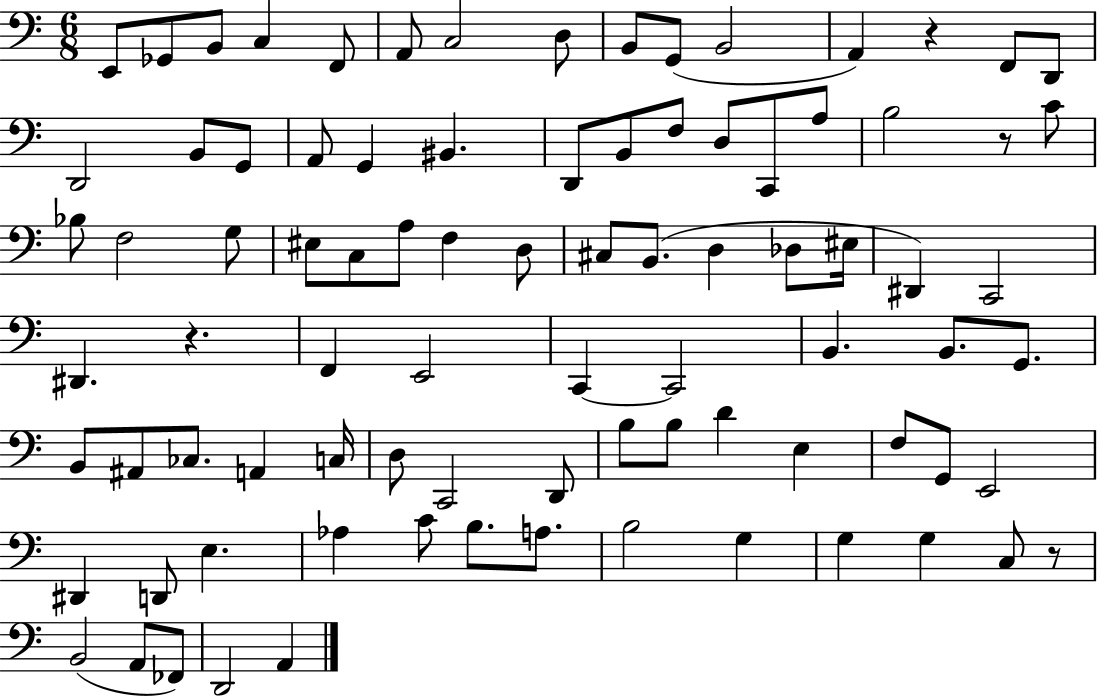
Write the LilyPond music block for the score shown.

{
  \clef bass
  \numericTimeSignature
  \time 6/8
  \key c \major
  e,8 ges,8 b,8 c4 f,8 | a,8 c2 d8 | b,8 g,8( b,2 | a,4) r4 f,8 d,8 | \break d,2 b,8 g,8 | a,8 g,4 bis,4. | d,8 b,8 f8 d8 c,8 a8 | b2 r8 c'8 | \break bes8 f2 g8 | eis8 c8 a8 f4 d8 | cis8 b,8.( d4 des8 eis16 | dis,4) c,2 | \break dis,4. r4. | f,4 e,2 | c,4~ c,2 | b,4. b,8. g,8. | \break b,8 ais,8 ces8. a,4 c16 | d8 c,2 d,8 | b8 b8 d'4 e4 | f8 g,8 e,2 | \break dis,4 d,8 e4. | aes4 c'8 b8. a8. | b2 g4 | g4 g4 c8 r8 | \break b,2( a,8 fes,8) | d,2 a,4 | \bar "|."
}